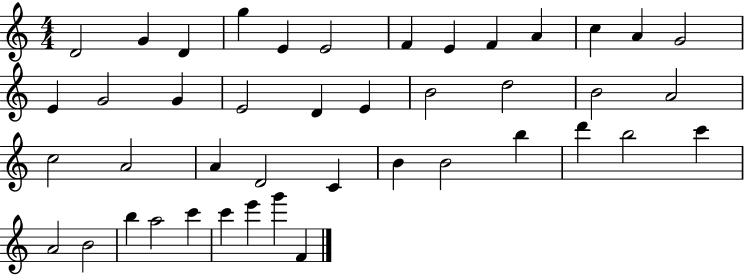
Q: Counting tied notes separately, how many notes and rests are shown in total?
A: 43